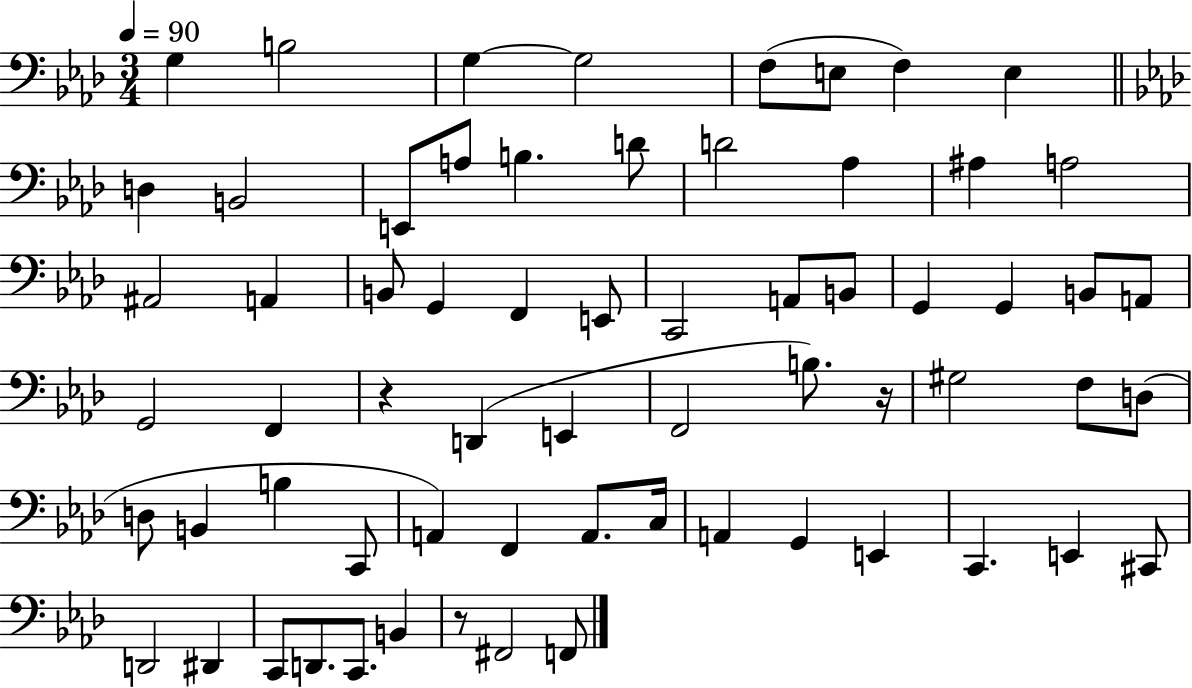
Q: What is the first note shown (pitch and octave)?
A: G3